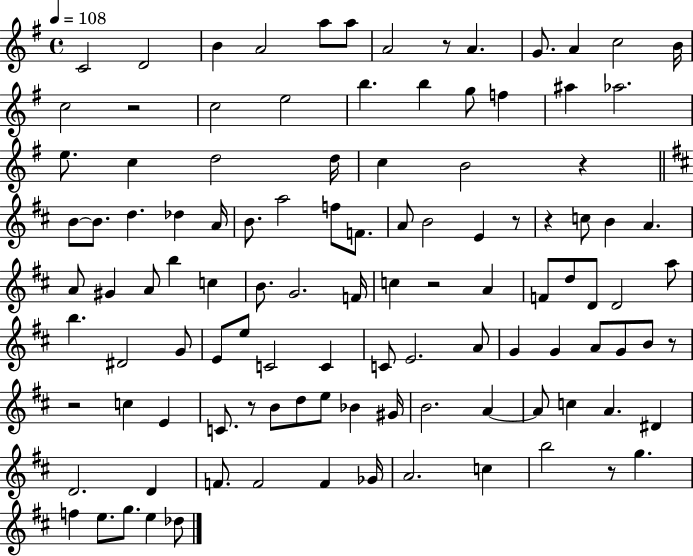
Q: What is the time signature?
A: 4/4